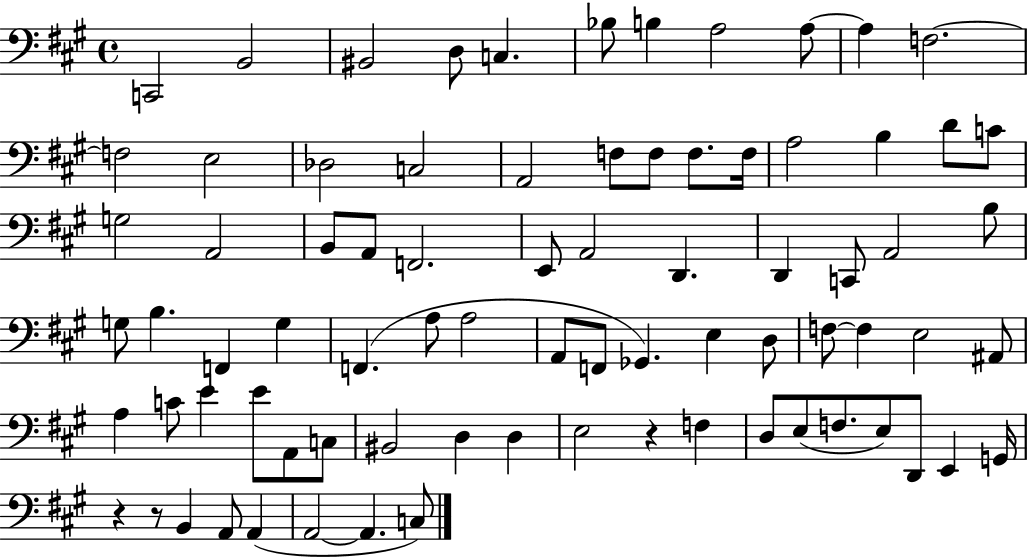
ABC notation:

X:1
T:
M:C
L:1/8
K:A clef=bass
=C,,4 B,,4 | ^B,,4 D, =C,3 | _B, =B,2 A,4 A,- | A,2 =F,6- |
=F,4 E,4 | _D,4 =C,4 | A,,4 =F, =F, =F,3/2 =F,/2 | A,4 B,2 D =C |
=G,4 A,,4 | B,, A,, =F,,6 | E,, A,,4 D,,3 | D,,2 =C,, A,,4 B, |
=G, B,3 =F,,2 =G,2 | (=F,,3 A, A,4 | A,, =F,, _G,,3) E,2 D, | =F,- =F,2 E,4 ^A,, |
A,2 =C E2 E A,, =C, | ^B,,4 D,2 D,2 | E,4 z2 =F,2 | D, (E, =F,3/2 E,) D,, E,,2 =G,,/2 |
z2 z B,,2 A,, (A,,2 | A,,4- A,,3 =C,) |]